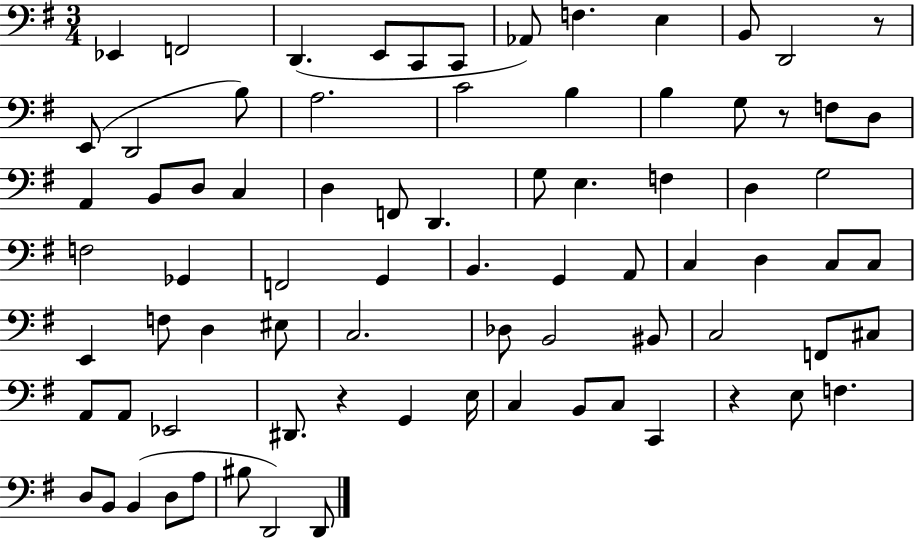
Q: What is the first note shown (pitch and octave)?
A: Eb2